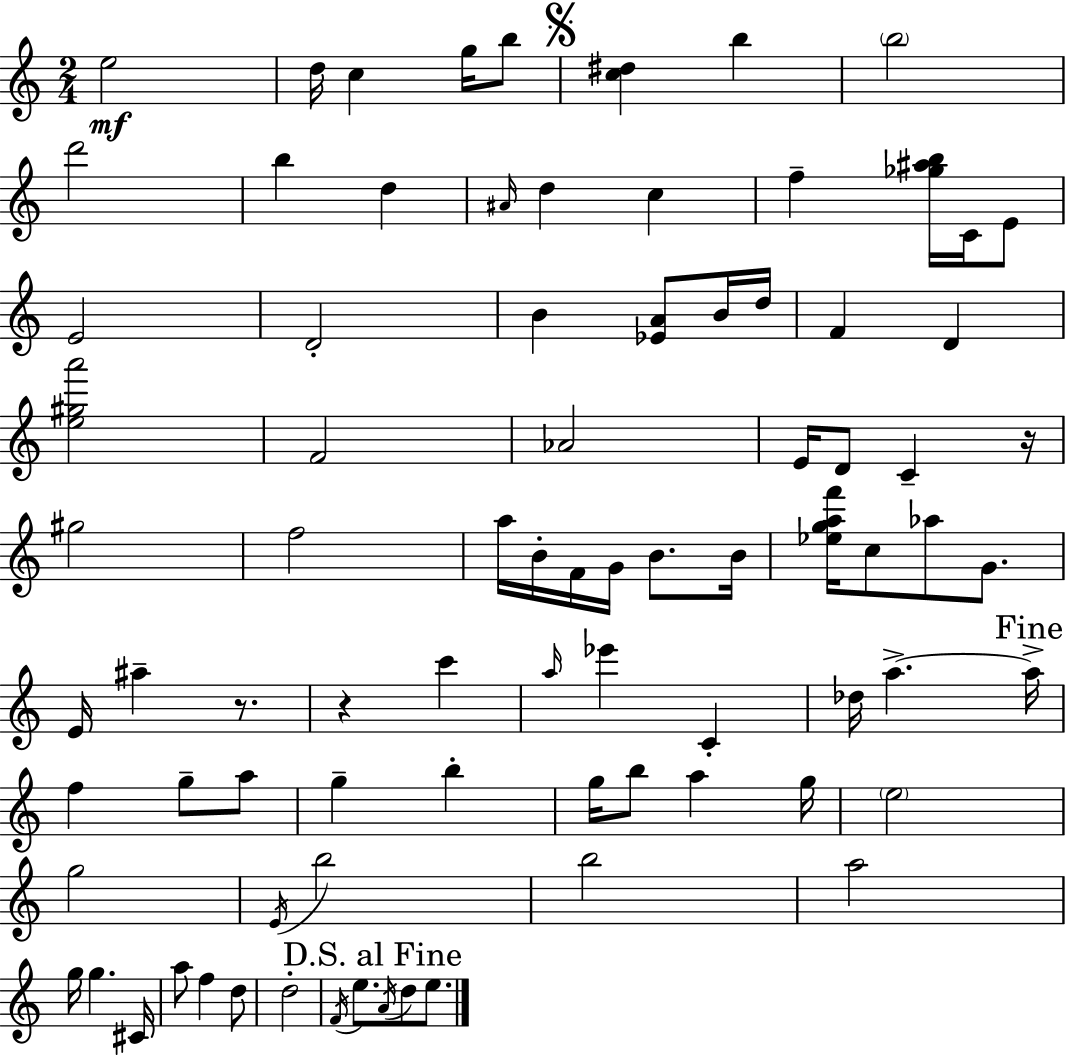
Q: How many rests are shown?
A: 3